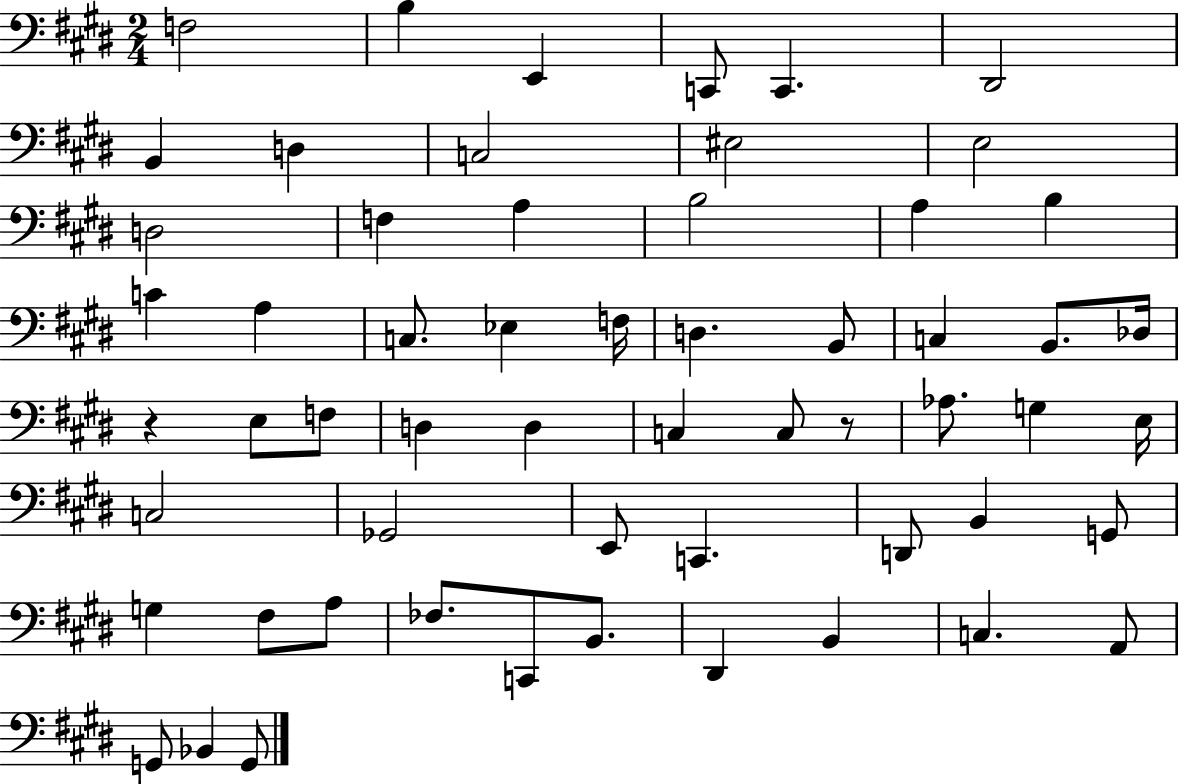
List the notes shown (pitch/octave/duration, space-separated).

F3/h B3/q E2/q C2/e C2/q. D#2/h B2/q D3/q C3/h E#3/h E3/h D3/h F3/q A3/q B3/h A3/q B3/q C4/q A3/q C3/e. Eb3/q F3/s D3/q. B2/e C3/q B2/e. Db3/s R/q E3/e F3/e D3/q D3/q C3/q C3/e R/e Ab3/e. G3/q E3/s C3/h Gb2/h E2/e C2/q. D2/e B2/q G2/e G3/q F#3/e A3/e Fb3/e. C2/e B2/e. D#2/q B2/q C3/q. A2/e G2/e Bb2/q G2/e